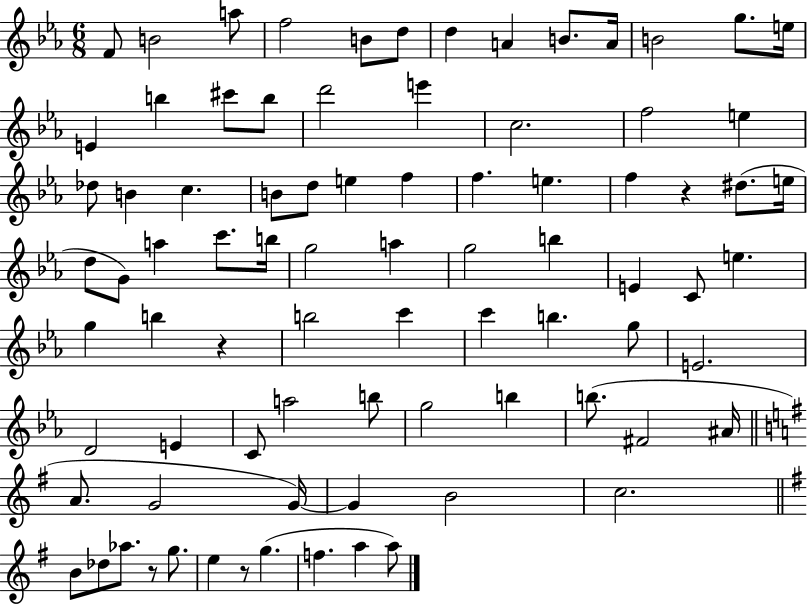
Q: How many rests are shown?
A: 4